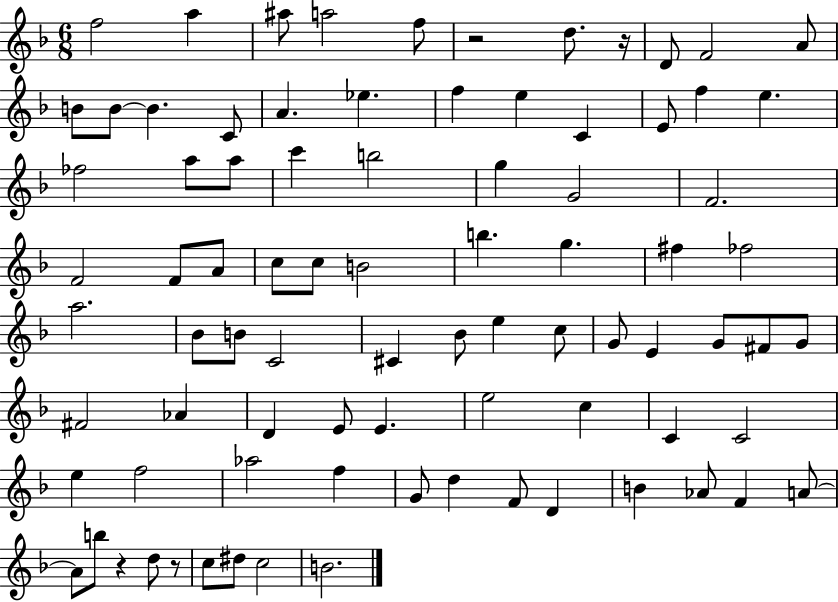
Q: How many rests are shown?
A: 4